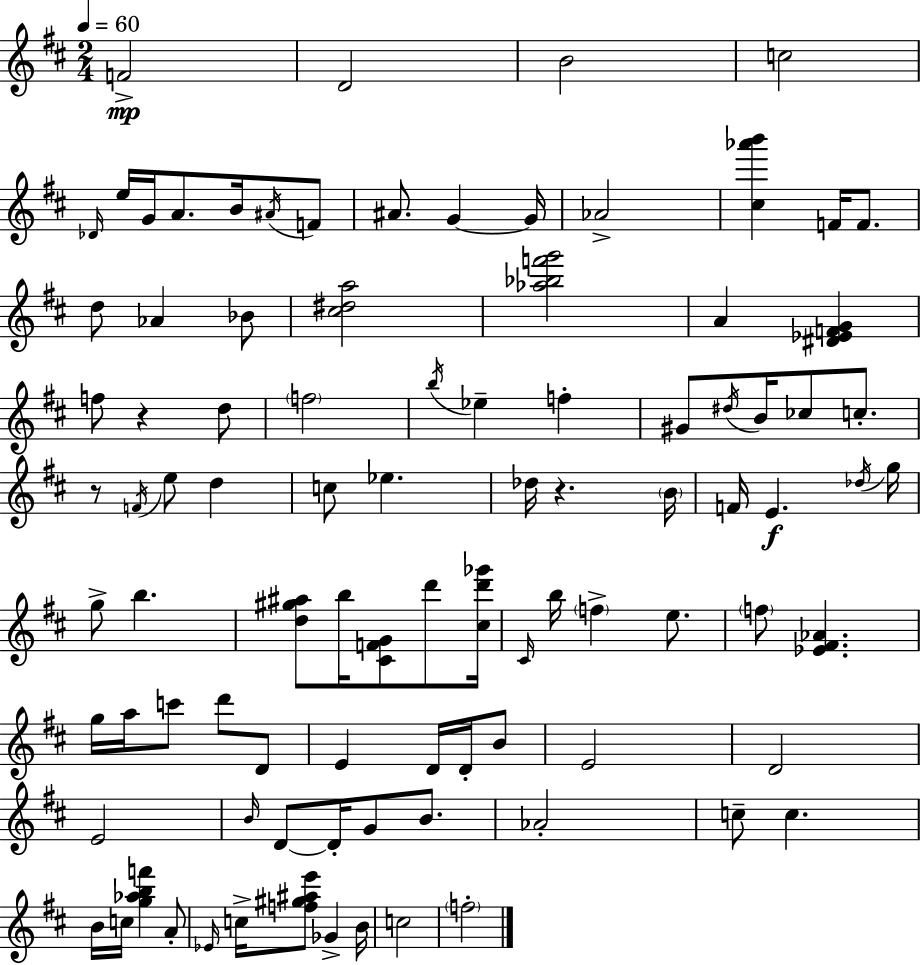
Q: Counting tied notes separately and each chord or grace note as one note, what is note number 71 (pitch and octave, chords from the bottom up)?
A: D4